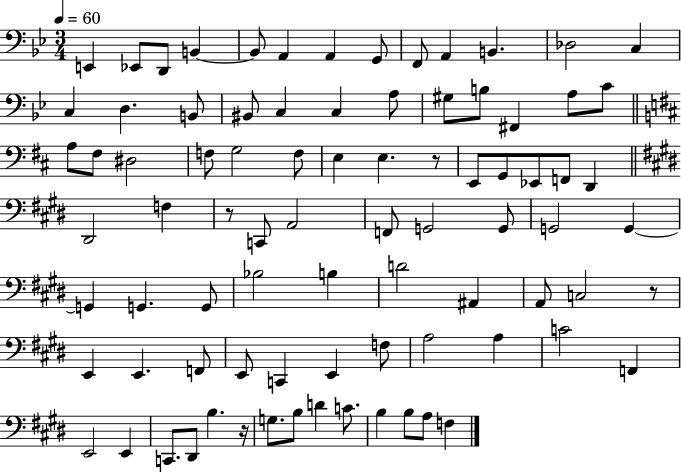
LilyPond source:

{
  \clef bass
  \numericTimeSignature
  \time 3/4
  \key bes \major
  \tempo 4 = 60
  e,4 ees,8 d,8 b,4~ | b,8 a,4 a,4 g,8 | f,8 a,4 b,4. | des2 c4 | \break c4 d4. b,8 | bis,8 c4 c4 a8 | gis8 b8 fis,4 a8 c'8 | \bar "||" \break \key b \minor a8 fis8 dis2 | f8 g2 f8 | e4 e4. r8 | e,8 g,8 ees,8 f,8 d,4 | \break \bar "||" \break \key e \major dis,2 f4 | r8 c,8 a,2 | f,8 g,2 g,8 | g,2 g,4~ | \break g,4 g,4. g,8 | bes2 b4 | d'2 ais,4 | a,8 c2 r8 | \break e,4 e,4. f,8 | e,8 c,4 e,4 f8 | a2 a4 | c'2 f,4 | \break e,2 e,4 | c,8. dis,8 b4. r16 | g8. b8 d'4 c'8. | b4 b8 a8 f4 | \break \bar "|."
}